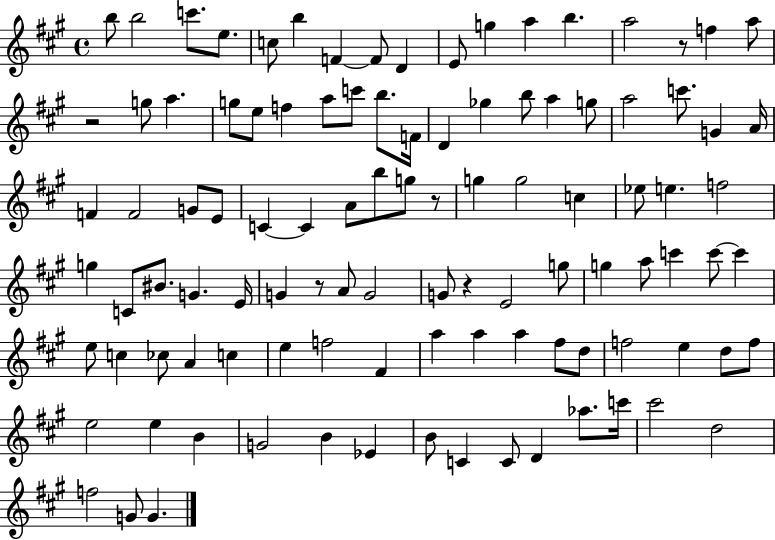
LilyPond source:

{
  \clef treble
  \time 4/4
  \defaultTimeSignature
  \key a \major
  b''8 b''2 c'''8. e''8. | c''8 b''4 f'4~ f'8 d'4 | e'8 g''4 a''4 b''4. | a''2 r8 f''4 a''8 | \break r2 g''8 a''4. | g''8 e''8 f''4 a''8 c'''8 b''8. f'16 | d'4 ges''4 b''8 a''4 g''8 | a''2 c'''8. g'4 a'16 | \break f'4 f'2 g'8 e'8 | c'4~ c'4 a'8 b''8 g''8 r8 | g''4 g''2 c''4 | ees''8 e''4. f''2 | \break g''4 c'8 bis'8. g'4. e'16 | g'4 r8 a'8 g'2 | g'8 r4 e'2 g''8 | g''4 a''8 c'''4 c'''8~ c'''4 | \break e''8 c''4 ces''8 a'4 c''4 | e''4 f''2 fis'4 | a''4 a''4 a''4 fis''8 d''8 | f''2 e''4 d''8 f''8 | \break e''2 e''4 b'4 | g'2 b'4 ees'4 | b'8 c'4 c'8 d'4 aes''8. c'''16 | cis'''2 d''2 | \break f''2 g'8 g'4. | \bar "|."
}